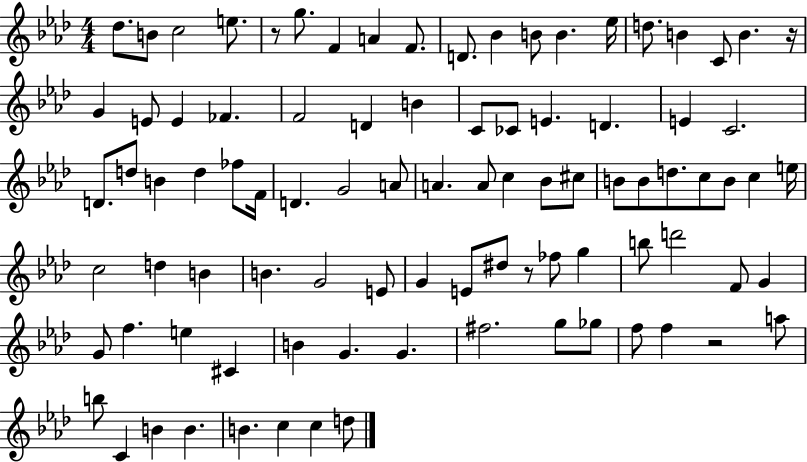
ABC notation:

X:1
T:
M:4/4
L:1/8
K:Ab
d3/2 =B c4 =e3/2 | z g3/2 F2 =A2 F3/2 | =D3/2 B2 =B =B3 e/2 | =d3/2 =B2 C =B3 z/2 |
G2 =E =E2 _F3 | F4 =D2 =B2 | C _C =E3 =D3 | =E2 C6 |
=D3/2 =d =B2 =d2 _f =F/2 | =D3 G4 =A | =A3 =A c2 B ^c | =B =B =d3/2 c =B c2 =e/2 |
c4 =d2 =B2 | =B3 G4 =E | G2 =E ^d z _f g2 | =b =d'4 F G2 |
G f3 =e2 ^C2 | =B2 G3 G3 | ^f6 g _g | f f2 z4 =a |
=b C2 =B2 =B3 | =B3 c2 c2 =d |]